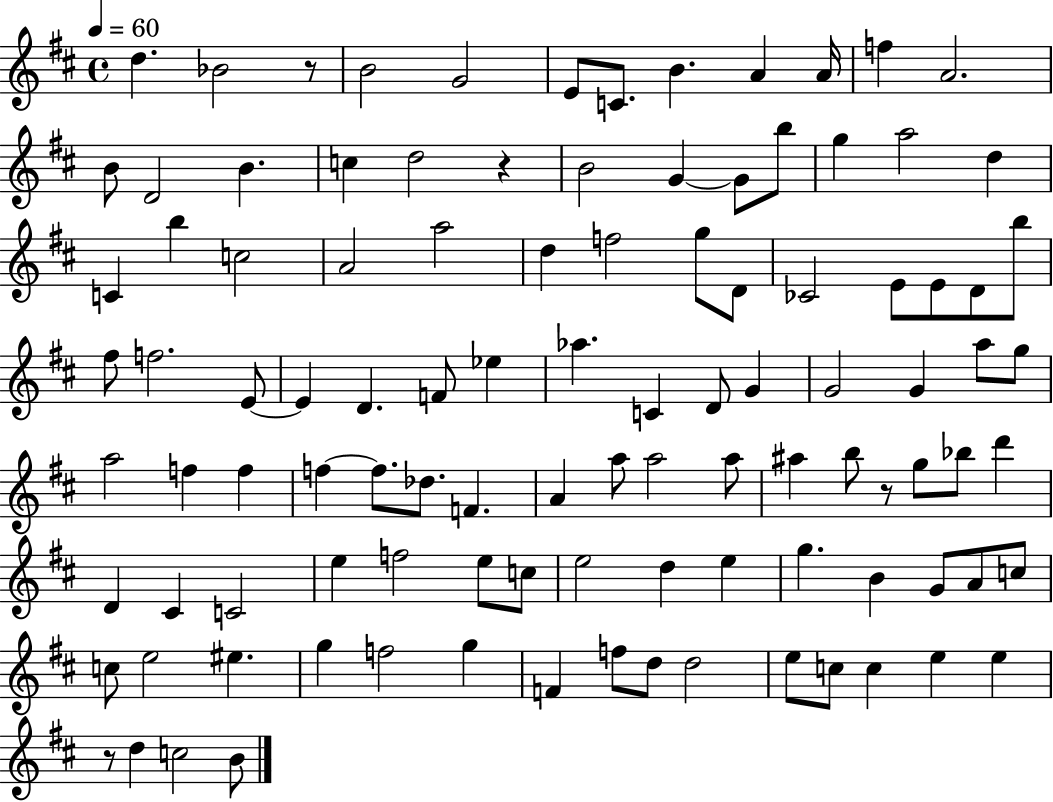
{
  \clef treble
  \time 4/4
  \defaultTimeSignature
  \key d \major
  \tempo 4 = 60
  d''4. bes'2 r8 | b'2 g'2 | e'8 c'8. b'4. a'4 a'16 | f''4 a'2. | \break b'8 d'2 b'4. | c''4 d''2 r4 | b'2 g'4~ g'8 b''8 | g''4 a''2 d''4 | \break c'4 b''4 c''2 | a'2 a''2 | d''4 f''2 g''8 d'8 | ces'2 e'8 e'8 d'8 b''8 | \break fis''8 f''2. e'8~ | e'4 d'4. f'8 ees''4 | aes''4. c'4 d'8 g'4 | g'2 g'4 a''8 g''8 | \break a''2 f''4 f''4 | f''4~ f''8. des''8. f'4. | a'4 a''8 a''2 a''8 | ais''4 b''8 r8 g''8 bes''8 d'''4 | \break d'4 cis'4 c'2 | e''4 f''2 e''8 c''8 | e''2 d''4 e''4 | g''4. b'4 g'8 a'8 c''8 | \break c''8 e''2 eis''4. | g''4 f''2 g''4 | f'4 f''8 d''8 d''2 | e''8 c''8 c''4 e''4 e''4 | \break r8 d''4 c''2 b'8 | \bar "|."
}